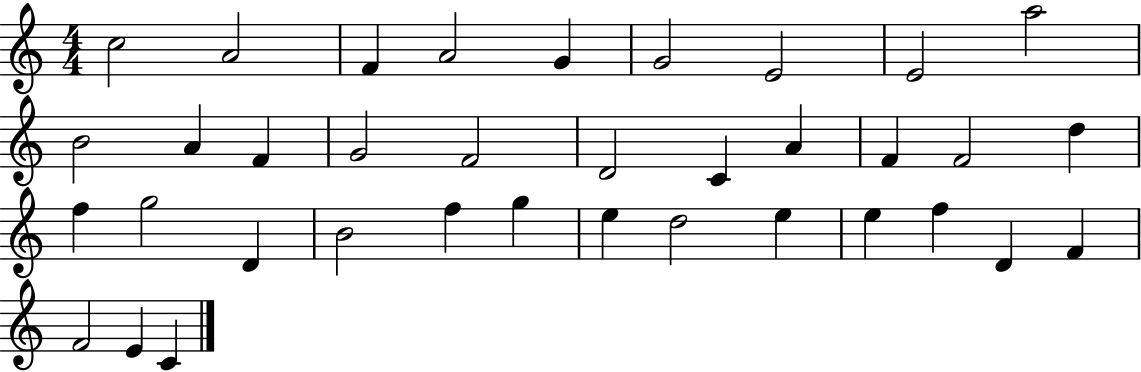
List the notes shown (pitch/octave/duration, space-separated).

C5/h A4/h F4/q A4/h G4/q G4/h E4/h E4/h A5/h B4/h A4/q F4/q G4/h F4/h D4/h C4/q A4/q F4/q F4/h D5/q F5/q G5/h D4/q B4/h F5/q G5/q E5/q D5/h E5/q E5/q F5/q D4/q F4/q F4/h E4/q C4/q